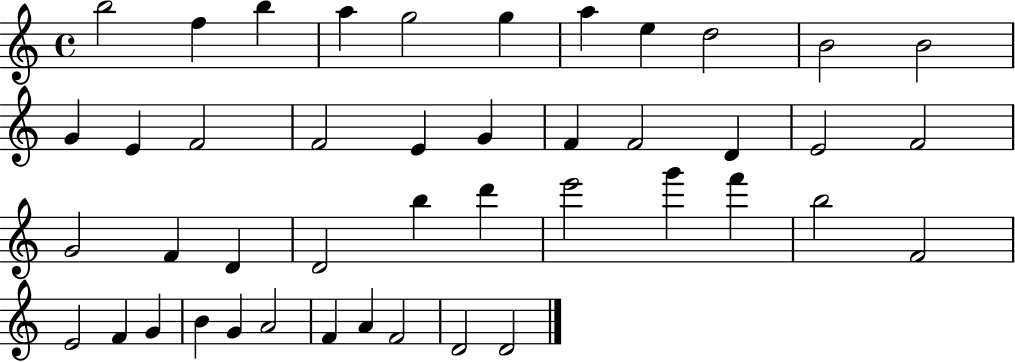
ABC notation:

X:1
T:
M:C
L:1/8
K:C
b4 f2 b2 | a2 g4 g2 | a2 e2 d4 | B4 B4 |
G2 E2 F4 | F4 E2 G2 | F2 F4 D2 | E4 F4 |
G4 F2 D2 | D4 b2 d'2 | e'4 g'2 f'2 | b4 F4 |
E4 F2 G2 | B2 G2 A4 | F2 A2 F4 | D4 D4 |]